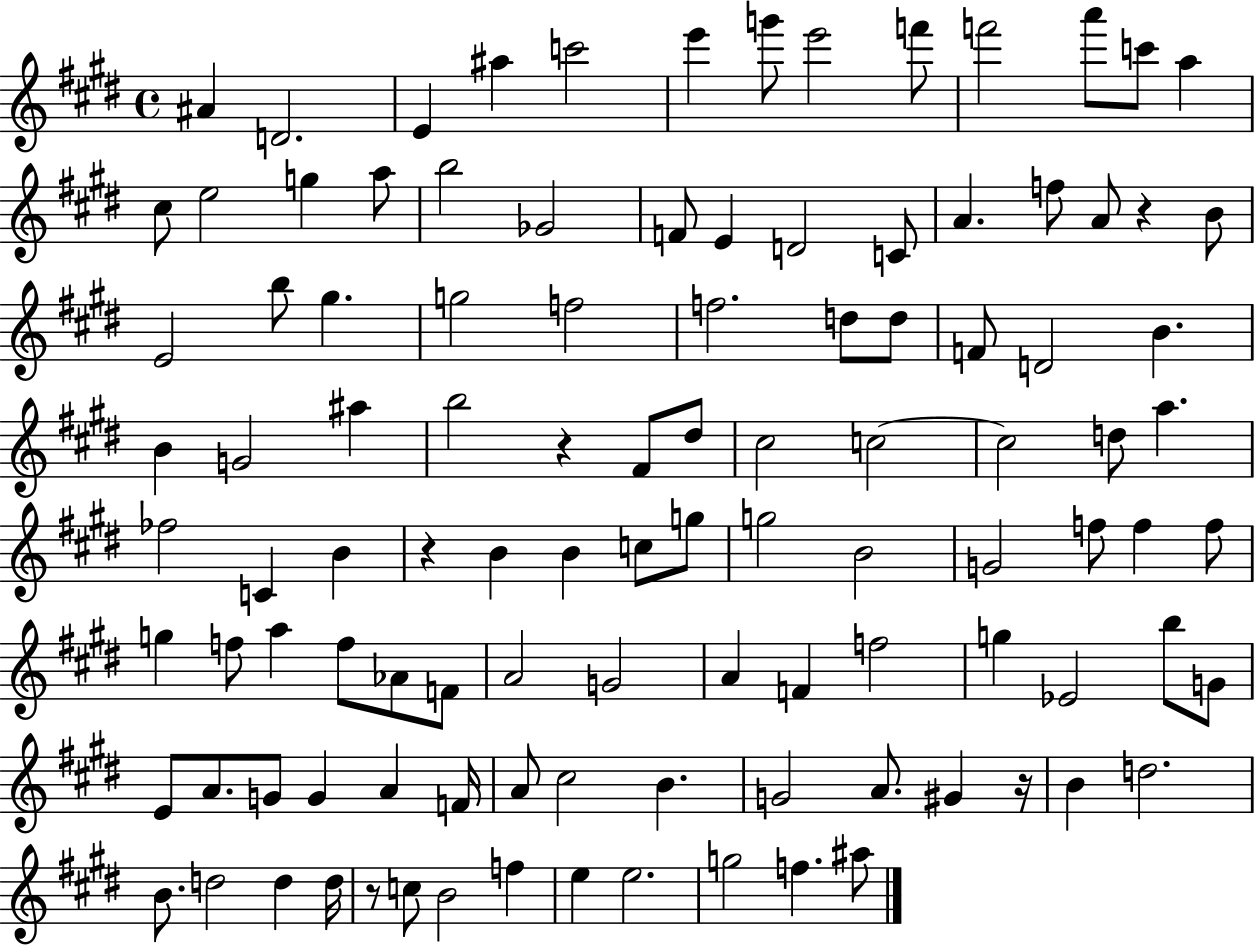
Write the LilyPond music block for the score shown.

{
  \clef treble
  \time 4/4
  \defaultTimeSignature
  \key e \major
  ais'4 d'2. | e'4 ais''4 c'''2 | e'''4 g'''8 e'''2 f'''8 | f'''2 a'''8 c'''8 a''4 | \break cis''8 e''2 g''4 a''8 | b''2 ges'2 | f'8 e'4 d'2 c'8 | a'4. f''8 a'8 r4 b'8 | \break e'2 b''8 gis''4. | g''2 f''2 | f''2. d''8 d''8 | f'8 d'2 b'4. | \break b'4 g'2 ais''4 | b''2 r4 fis'8 dis''8 | cis''2 c''2~ | c''2 d''8 a''4. | \break fes''2 c'4 b'4 | r4 b'4 b'4 c''8 g''8 | g''2 b'2 | g'2 f''8 f''4 f''8 | \break g''4 f''8 a''4 f''8 aes'8 f'8 | a'2 g'2 | a'4 f'4 f''2 | g''4 ees'2 b''8 g'8 | \break e'8 a'8. g'8 g'4 a'4 f'16 | a'8 cis''2 b'4. | g'2 a'8. gis'4 r16 | b'4 d''2. | \break b'8. d''2 d''4 d''16 | r8 c''8 b'2 f''4 | e''4 e''2. | g''2 f''4. ais''8 | \break \bar "|."
}